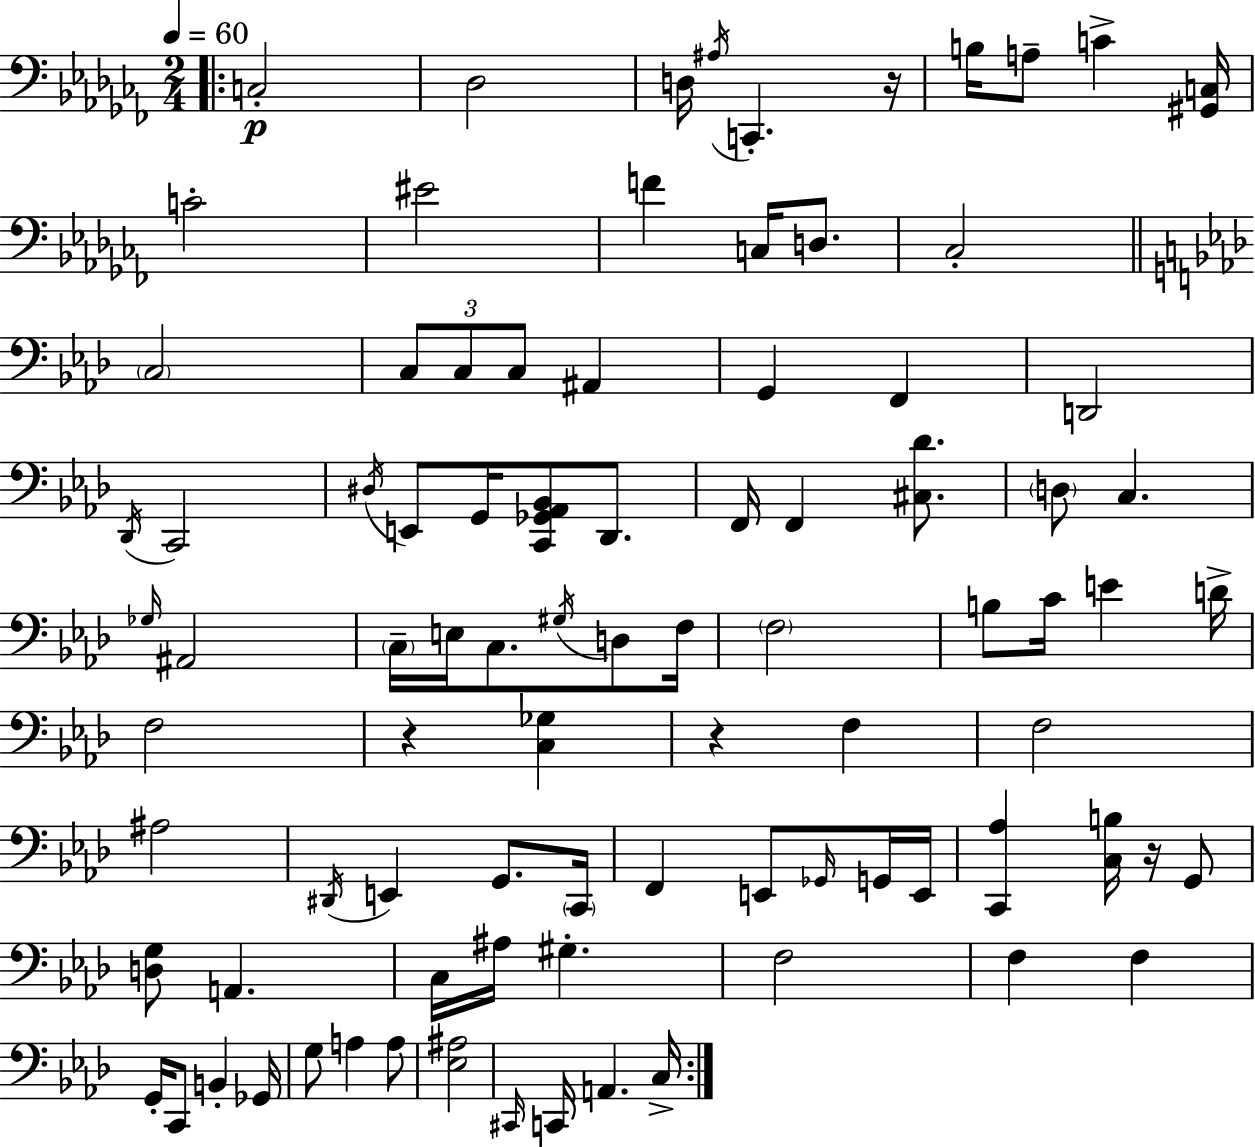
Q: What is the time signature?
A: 2/4